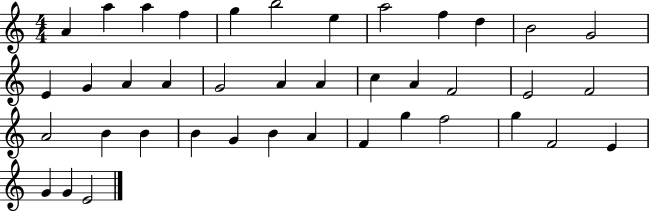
X:1
T:
M:4/4
L:1/8
K:C
A2 a2 a2 f2 | g2 b4 e2 | a4 f2 d2 | B4 G4 |
E2 G2 A2 A2 | G4 A2 A2 | c2 A2 F4 | E4 F4 |
A4 B2 B2 | B2 G2 B2 A2 | F2 g2 f4 | g2 F4 E2 |
G2 G2 E4 |]